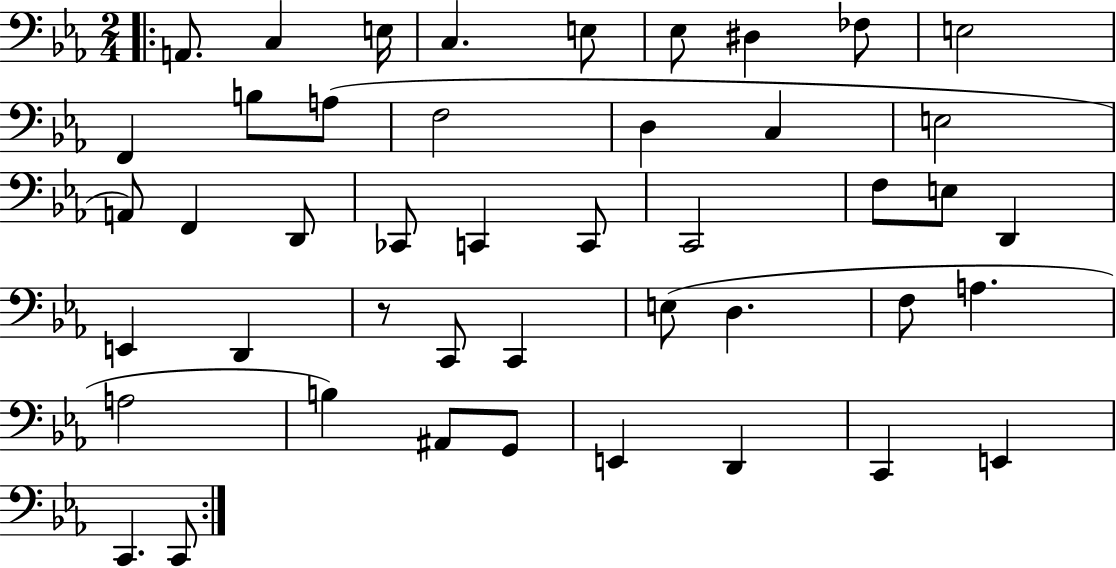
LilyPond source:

{
  \clef bass
  \numericTimeSignature
  \time 2/4
  \key ees \major
  \repeat volta 2 { \bar ".|:" a,8. c4 e16 | c4. e8 | ees8 dis4 fes8 | e2 | \break f,4 b8 a8( | f2 | d4 c4 | e2 | \break a,8) f,4 d,8 | ces,8 c,4 c,8 | c,2 | f8 e8 d,4 | \break e,4 d,4 | r8 c,8 c,4 | e8( d4. | f8 a4. | \break a2 | b4) ais,8 g,8 | e,4 d,4 | c,4 e,4 | \break c,4. c,8 | }
}